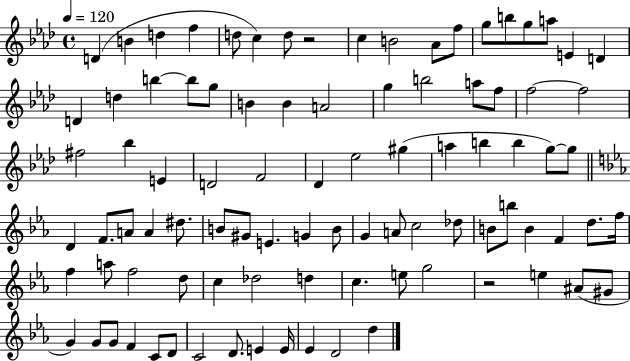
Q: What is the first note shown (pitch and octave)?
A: D4